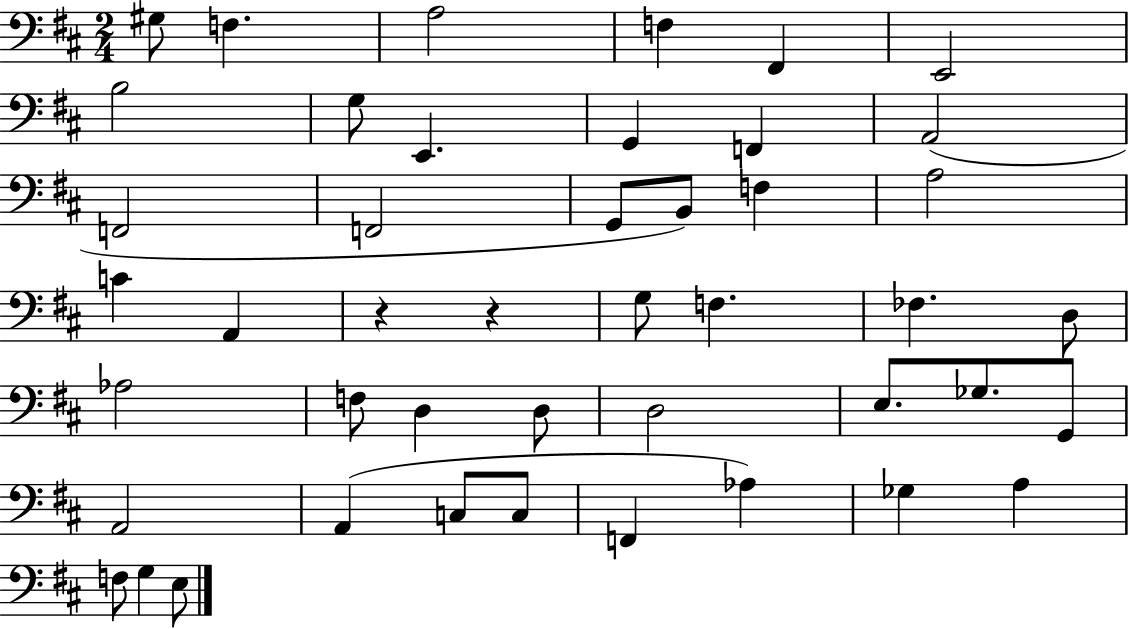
X:1
T:
M:2/4
L:1/8
K:D clef=bass
^G, =F,3 | A,4 | =F,2 ^F,,2 | E,,4 |
B,4 | G, E,,3 | G,,2 =F,,2 | (A,,4 |
=F,,4 | =F,,4 | G,, B,,) =F,2 | A,4 |
=C2 A,,2 | z2 z2 | G, =F,3 | _F,3 D, |
_A,4 | =F, D,2 D, | D,4 | E,3/2 _G,3/2 =G,, |
A,,4 | (A,,2 =C, =C, | =F,,2 _A,2) | _G,2 A,2 |
=F, G,2 E, |]